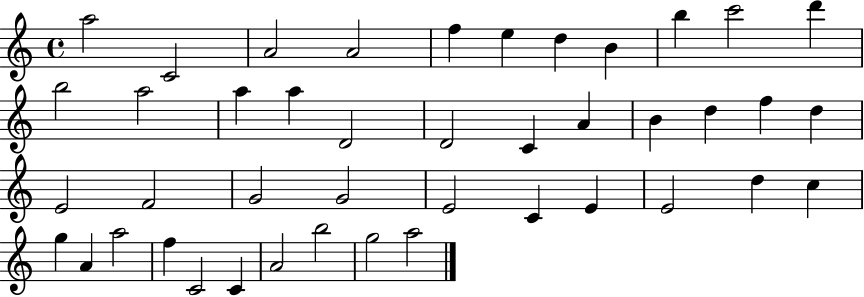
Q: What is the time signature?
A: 4/4